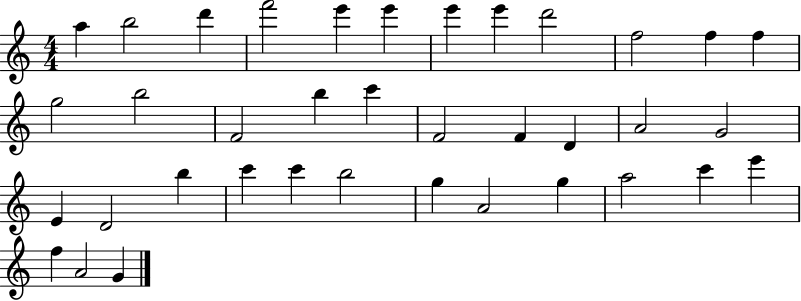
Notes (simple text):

A5/q B5/h D6/q F6/h E6/q E6/q E6/q E6/q D6/h F5/h F5/q F5/q G5/h B5/h F4/h B5/q C6/q F4/h F4/q D4/q A4/h G4/h E4/q D4/h B5/q C6/q C6/q B5/h G5/q A4/h G5/q A5/h C6/q E6/q F5/q A4/h G4/q